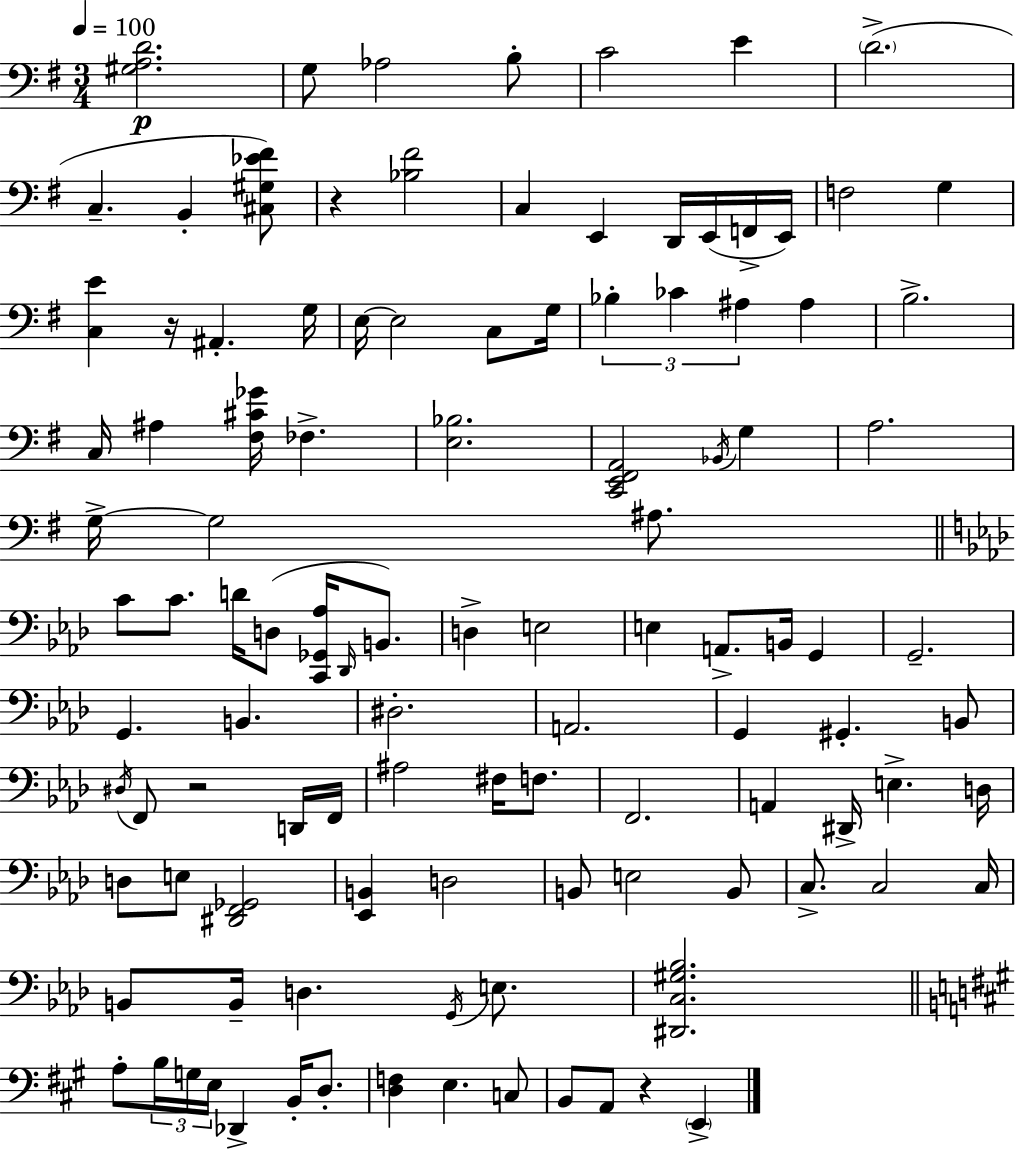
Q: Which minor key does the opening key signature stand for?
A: E minor